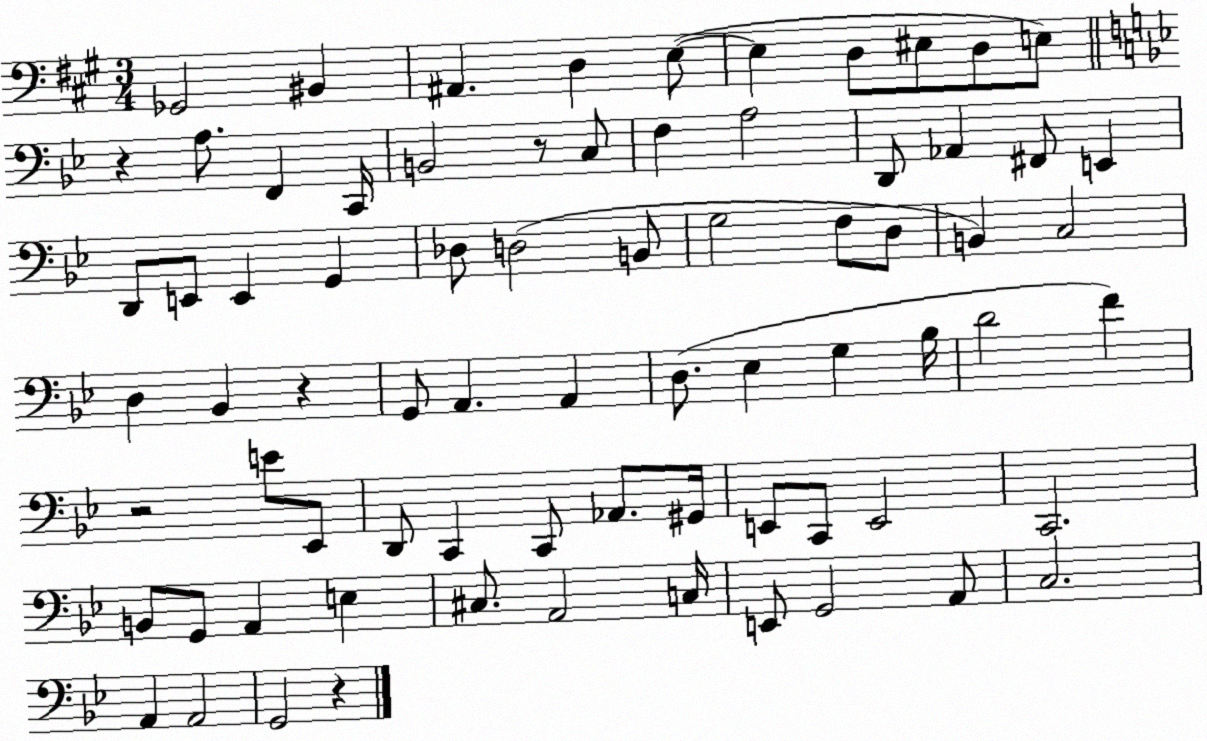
X:1
T:
M:3/4
L:1/8
K:A clef=bass
_G,,4 ^B,,2 | ^A,,3 D,2 (E,- | E,2 D, ^E, D, =E,) ||
K:Bb clef=bass
z2 A,3/2 F,,2 C,,/2 | =B,,4 z C, | F,2 A,4 | D,, _A,,2 ^F,, =E,,2 |
D,, =E,, =E,,2 G,,2 | _D, (=D,4 =B,, | G,4 F, D, | =B,,2) C,4 |
D,2 B,,2 z2 | G,, A,,3 A,,2 | (D,3/2 E,2 G,2 B,/2 | D4 F2) |
z4 =E _E,, | D,, C,,2 C,, _A,,3/2 ^G,,/2 | =E,, C,, =E,,4 | C,,6 |
=B,, G,, A,,2 =E,2 | ^C,3/2 A,,4 =C,/2 | =E,, G,,4 A,, | C,6 |
A,,2 A,,4 | G,,4 z2 |]